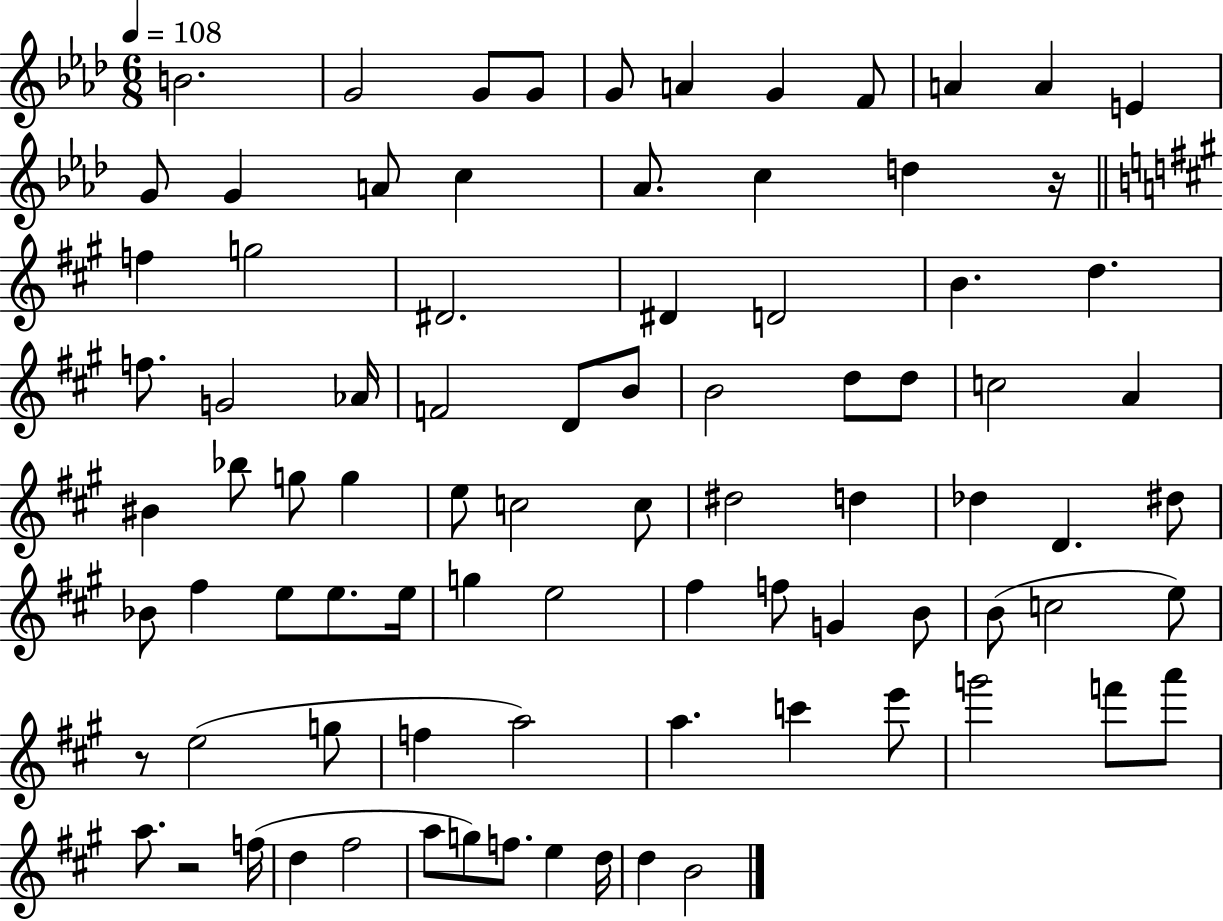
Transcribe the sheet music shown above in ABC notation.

X:1
T:
M:6/8
L:1/8
Q:1/4=108
K:Ab
=B6 | G4 G G | G =A2 G2 F | =A2 =A2 =E2 |
G G2 =A c2 | A3/2 c2 =d2 z/2 ||
K:A
=f2 =g4 | ^D6 | ^D2 =D4 | B3 d3 |
=f3/2 =G4 _A/2 | =F4 D B | B4 d d | =c4 A2 |
^B2 _b =g =g2 | e =c4 =c | ^d4 =d2 | _d2 =D3 ^d |
_B f2 e e3/2 e/2 | =g2 e4 | f2 =f =G2 B | (B =c4 e) |
z (e4 =g | =f2 a4) | a3 =c'2 e' | =g'4 =f' a' |
a3/2 z4 (=f/2 | d2 f4 | a =g) =f3/2 e2 d/2 | d2 B4 |]